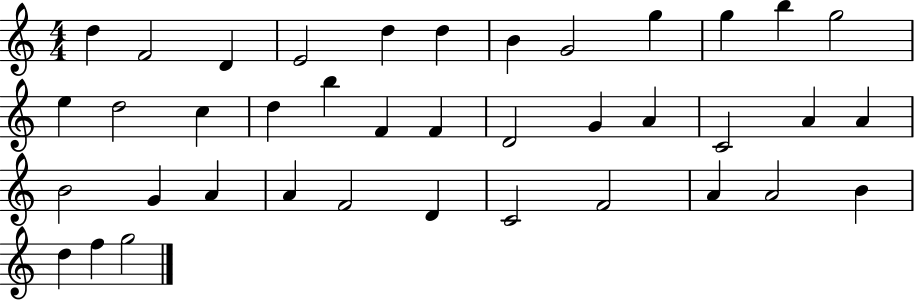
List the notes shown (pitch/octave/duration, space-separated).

D5/q F4/h D4/q E4/h D5/q D5/q B4/q G4/h G5/q G5/q B5/q G5/h E5/q D5/h C5/q D5/q B5/q F4/q F4/q D4/h G4/q A4/q C4/h A4/q A4/q B4/h G4/q A4/q A4/q F4/h D4/q C4/h F4/h A4/q A4/h B4/q D5/q F5/q G5/h